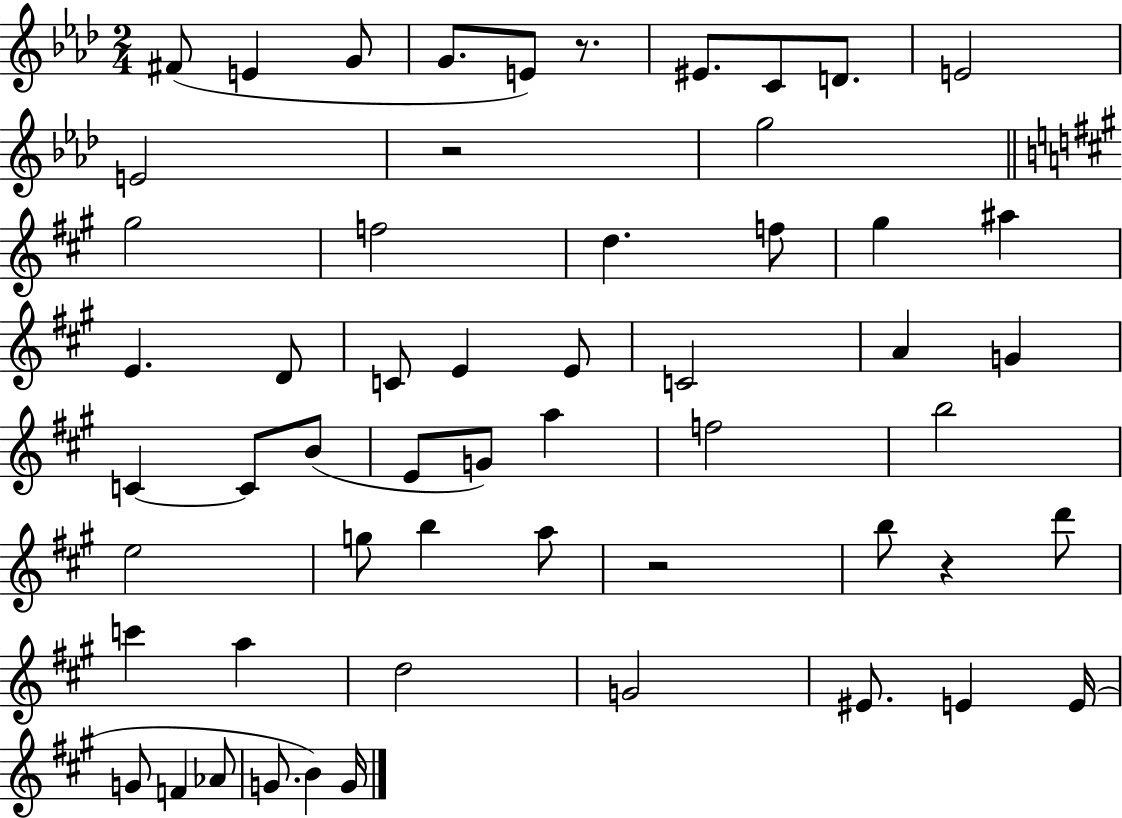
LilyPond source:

{
  \clef treble
  \numericTimeSignature
  \time 2/4
  \key aes \major
  fis'8( e'4 g'8 | g'8. e'8) r8. | eis'8. c'8 d'8. | e'2 | \break e'2 | r2 | g''2 | \bar "||" \break \key a \major gis''2 | f''2 | d''4. f''8 | gis''4 ais''4 | \break e'4. d'8 | c'8 e'4 e'8 | c'2 | a'4 g'4 | \break c'4~ c'8 b'8( | e'8 g'8) a''4 | f''2 | b''2 | \break e''2 | g''8 b''4 a''8 | r2 | b''8 r4 d'''8 | \break c'''4 a''4 | d''2 | g'2 | eis'8. e'4 e'16( | \break g'8 f'4 aes'8 | g'8. b'4) g'16 | \bar "|."
}